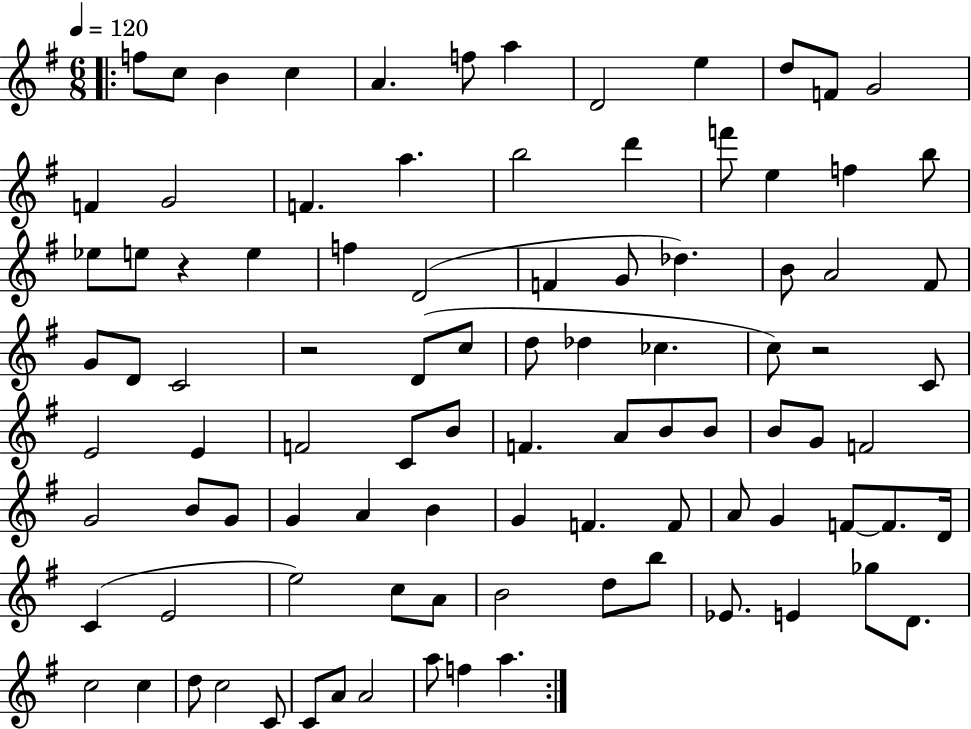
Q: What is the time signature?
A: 6/8